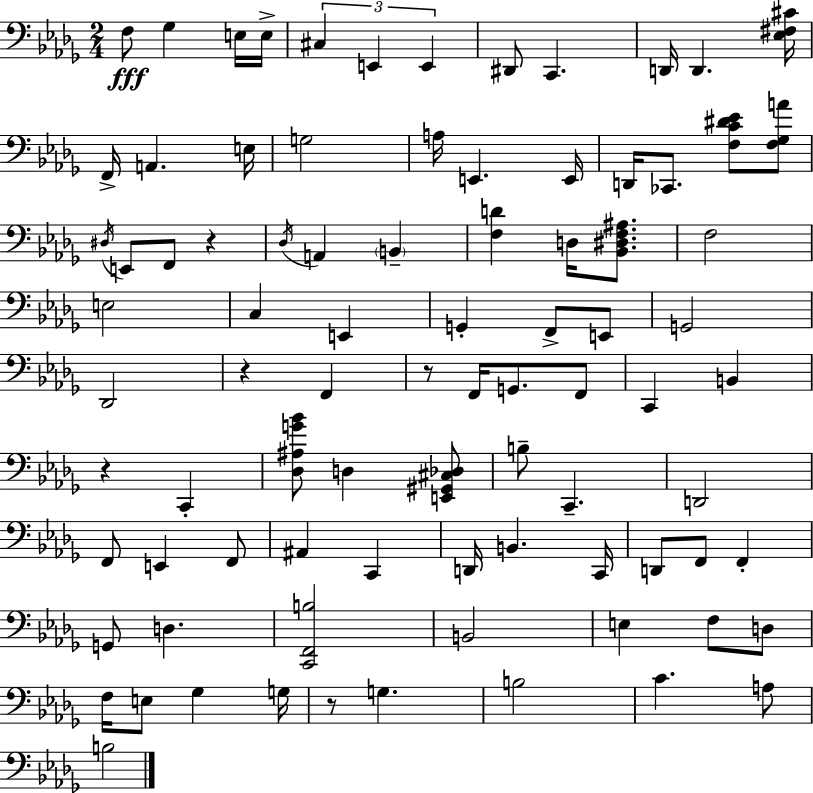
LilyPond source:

{
  \clef bass
  \numericTimeSignature
  \time 2/4
  \key bes \minor
  f8\fff ges4 e16 e16-> | \tuplet 3/2 { cis4 e,4 e,4 } | dis,8 c,4. | d,16 d,4. <ees fis cis'>16 | \break f,16-> a,4. e16 | g2 | a16 e,4. e,16 | d,16 ces,8. <f c' dis' ees'>8 <f ges a'>8 | \break \acciaccatura { dis16 } e,8 f,8 r4 | \acciaccatura { des16 } a,4 \parenthesize b,4-- | <f d'>4 d16 <bes, dis f ais>8. | f2 | \break e2 | c4 e,4 | g,4-. f,8-> e,8 | g,2 | \break des,2 | r4 f,4 | r8 f,16 g,8. f,8 | c,4 b,4 | \break r4 c,4-. | <des ais g' bes'>8 d4 <e, gis, cis des>8 | b8-- c,4.-- | d,2 | \break f,8 e,4 f,8 | ais,4 c,4 | d,16 b,4. c,16 | d,8 f,8 f,4-. | \break g,8 d4. | <c, f, b>2 | b,2 | e4 f8 d8 | \break f16 e8 ges4 g16 | r8 g4. | b2 | c'4. a8 | \break b2 | \bar "|."
}